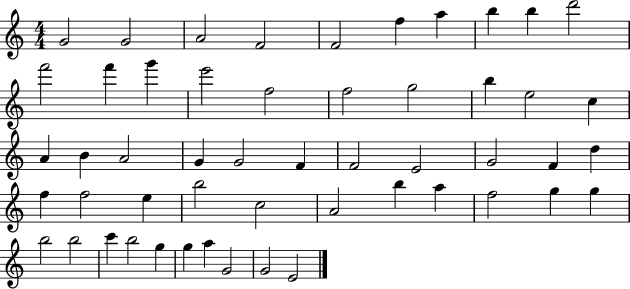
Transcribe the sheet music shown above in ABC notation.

X:1
T:
M:4/4
L:1/8
K:C
G4 G4 | A4 F4 | F4 f2 a2 | b2 b2 d'4 |
f'4 f'2 g'2 | e'4 f4 | f4 g4 | b2 e4 c2 |
A2 B2 A4 | G2 G4 F2 | F4 E4 | G4 F2 d2 |
f2 f4 e2 | b4 c4 | A4 b2 a2 | f4 g2 g2 |
b4 b4 | c'2 b4 g2 | g2 a2 G4 | G4 E4 |]